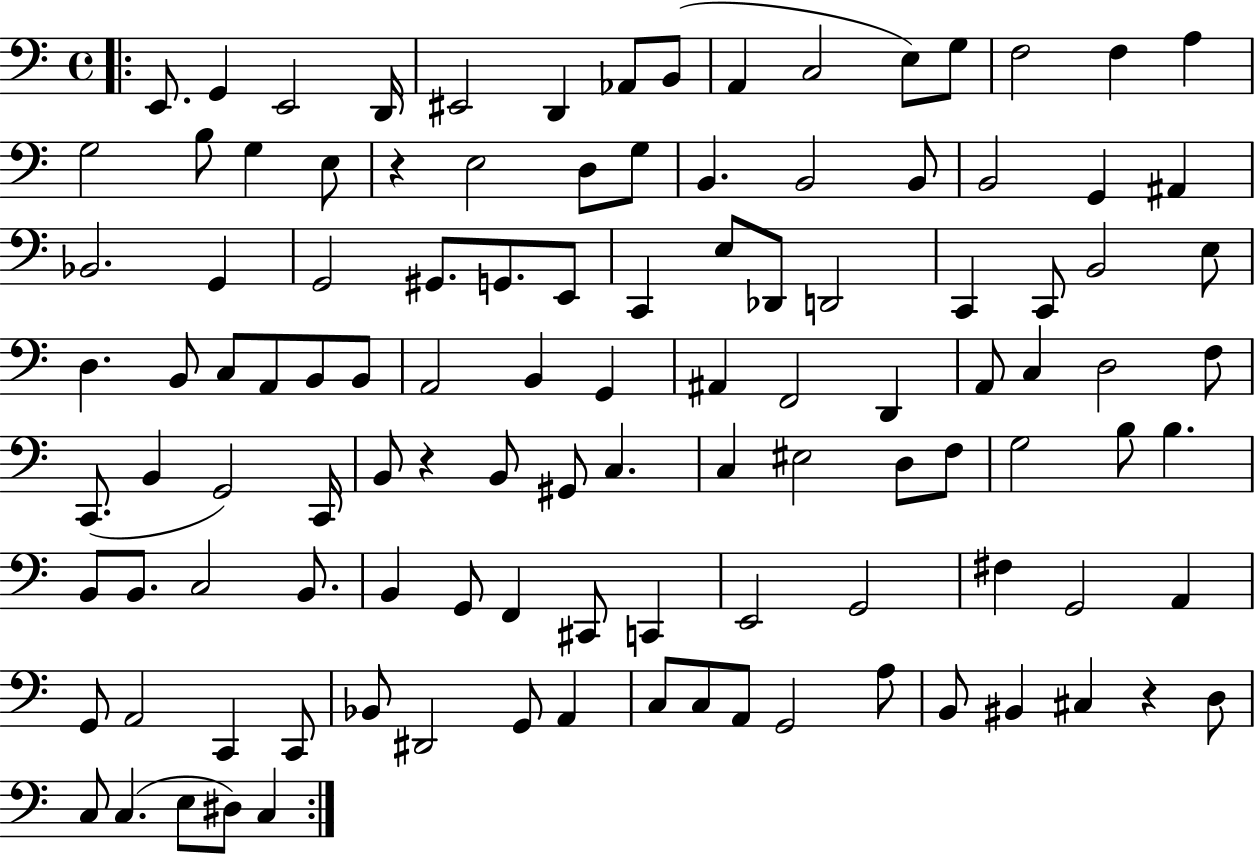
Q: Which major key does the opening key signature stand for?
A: C major